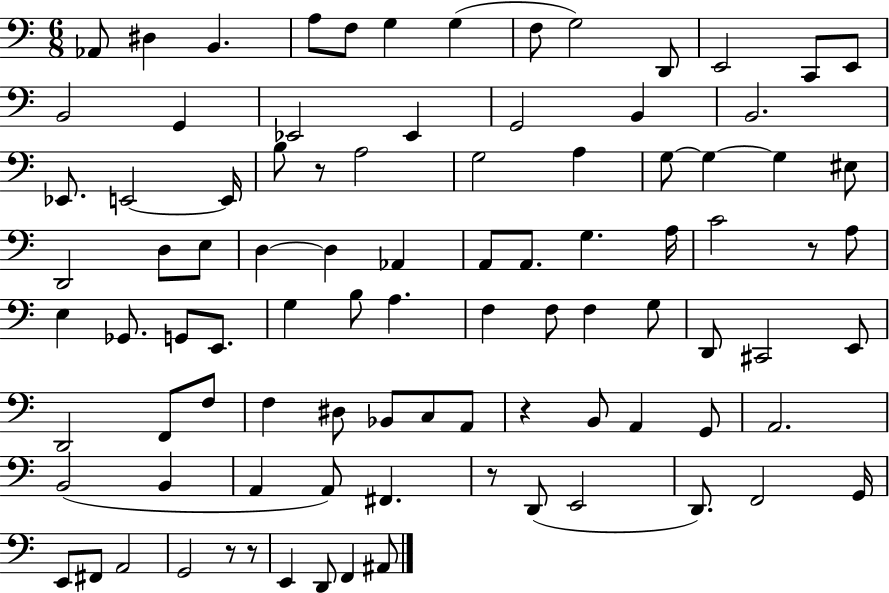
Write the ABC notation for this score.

X:1
T:
M:6/8
L:1/8
K:C clef=bass
_A,, ^D,2 B,,3 | A, F, G,2 (G,2 | F, G,4) D,, | E,,4 C,, E,, |
B,,4 G,,2 | _E,,4 _E,,2 | G,,4 B,,2 | B,,6 |
_E,,3/2 =E,,4- =E,,/2 | B, z A,4 | G,4 A,2 | G,- G,2- G,2 ^E, |
D,,4 D, E, | D,2- D,2 _A,,2 | A,, A,,3/2 G,3 A,/2 | C4 z A, |
E,2 _G,,3/2 =G,, E,,3/2 | G,2 B, A,3 | F,2 F, F,2 G, | D,, ^C,,4 E,, |
D,,4 F,, F, | F,2 ^D, _B,, C, A,, | z2 B,, A,,2 G,, | A,,6 |
(B,,4 B,,2 | A,,2 A,,) ^F,,3 | z (D,, E,,4 | D,,3/2) F,,4 G,,/2 |
E,, ^F,, A,,4 | G,,4 z z | E,,2 D,, F,,2 ^A,, |]